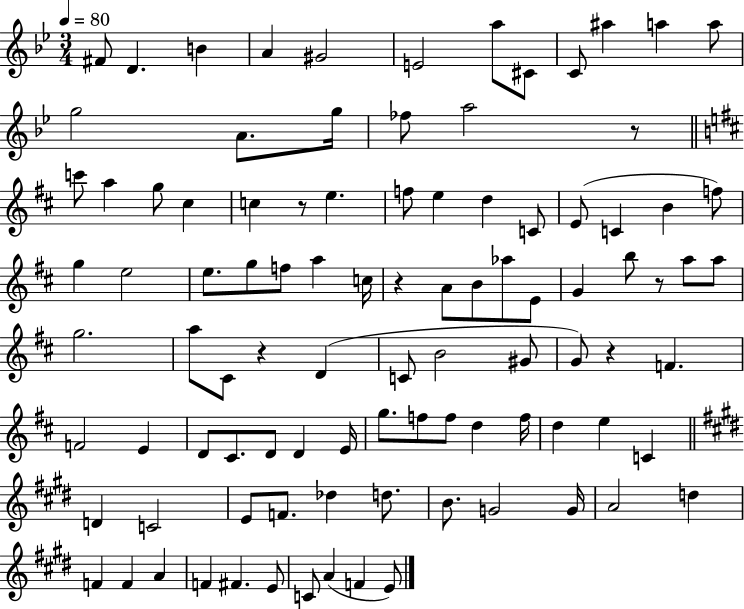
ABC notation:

X:1
T:
M:3/4
L:1/8
Q:1/4=80
K:Bb
^F D3 =B2 | A2 ^G4 | =E4 a ^C | C ^a2 =a2 =a |
g4 A3/2 g/2 | _f a4 z ||
K:D
=c' a2 g ^c2 | =c2 z e3 | =f e2 d2 =C | (E =C2 B2 =f) |
g2 e4 | e3/2 g =f a2 =c/2 | z2 A B _a E | G2 b z a a |
g6 | a C z2 (D2 | =C B4 ^G | G) z2 =F3 |
=F4 E2 | D C3/2 D D2 E/2 | g3/2 =f =f d2 =f/2 | d2 e2 =C2 ||
K:E
=D2 =C4 | E =F3/2 _d2 =d3/2 | B3/2 =G4 =G/2 | A4 =d2 |
=F2 =F2 A2 | =F2 ^F3 E | =C (A2 =F2 E) |]